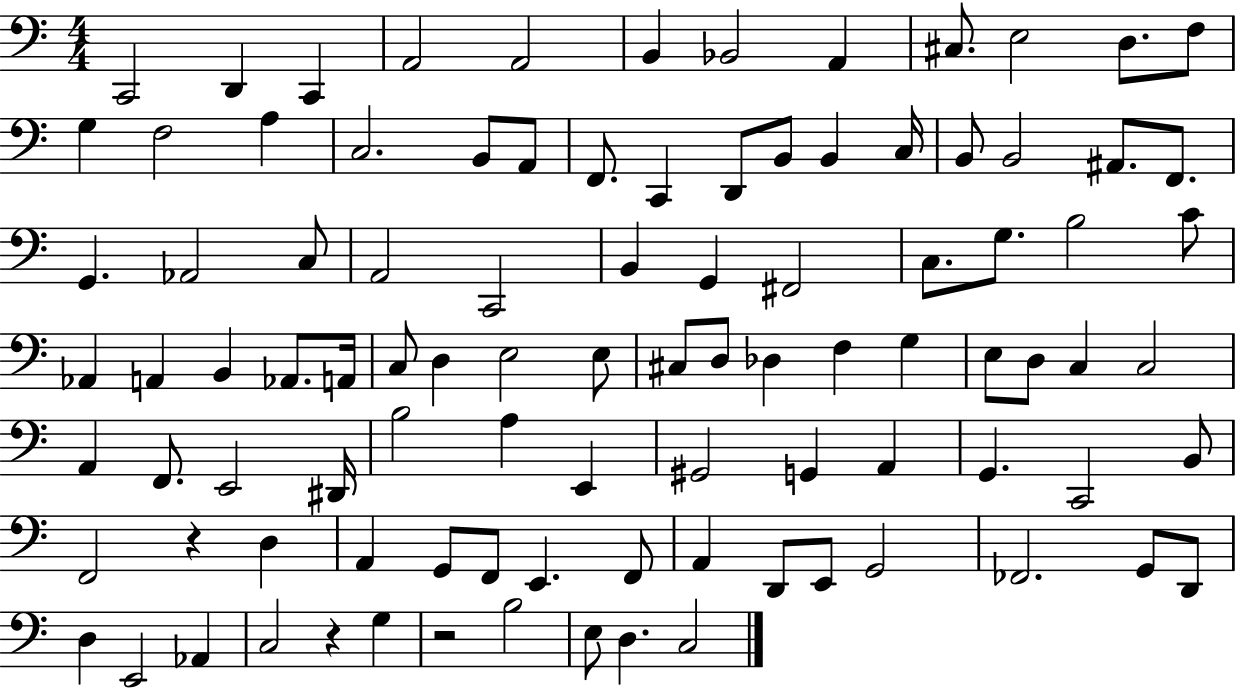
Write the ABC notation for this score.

X:1
T:
M:4/4
L:1/8
K:C clef=bass
C,,4 D,,2 C,,2 | A,,4 A,,4 | B,,2 _B,,4 A,,2 | ^C,3/2 E,4 D,3/2 F, |
G,2 F,4 A,2 | C,6 B,, A,, | F,,3/2 C,,2 D,, B,, B,,2 C,/2 | B,, B,,4 ^A,,3/2 F,,3/2 |
G,,3 _A,,4 C, | A,,4 C,,4 | B,,2 G,,2 ^F,,4 | C,3/2 G,3/2 B,4 C |
_A,,2 =A,,2 B,,2 _A,,3/2 =A,,/2 | C, D,2 E,4 E, | ^C, D, _D,2 F,2 G,2 | E, D, C,2 C,4 |
A,,2 F,,3/2 E,,4 ^D,,/2 | B,4 A,2 E,,2 | ^G,,4 =G,,2 A,,2 | G,,3 C,,4 B,, |
F,,4 z2 D,2 | A,,2 G,, F,, E,,3 F,, | A,,2 D,, E,, G,,4 | _F,,6 G,, D,, |
D,2 E,,4 _A,,2 | C,4 z2 G,2 | z4 B,4 | E, D,3 C,4 |]